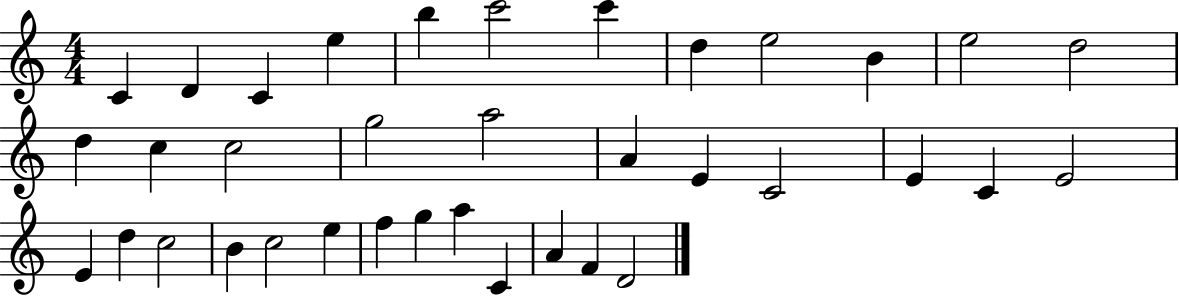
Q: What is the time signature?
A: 4/4